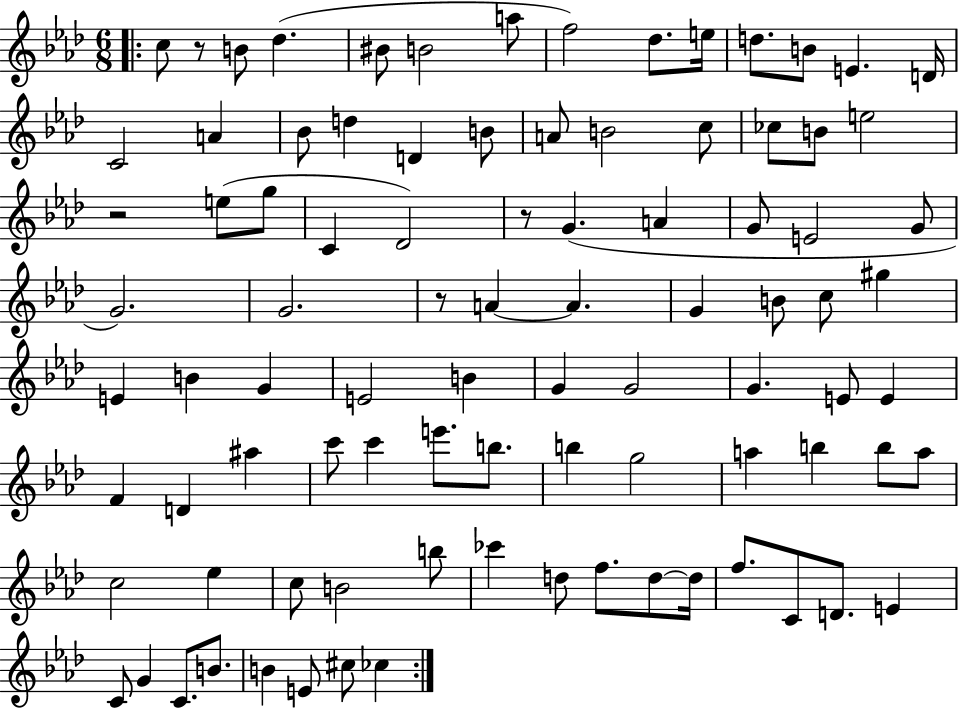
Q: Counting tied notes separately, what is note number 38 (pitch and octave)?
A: A4